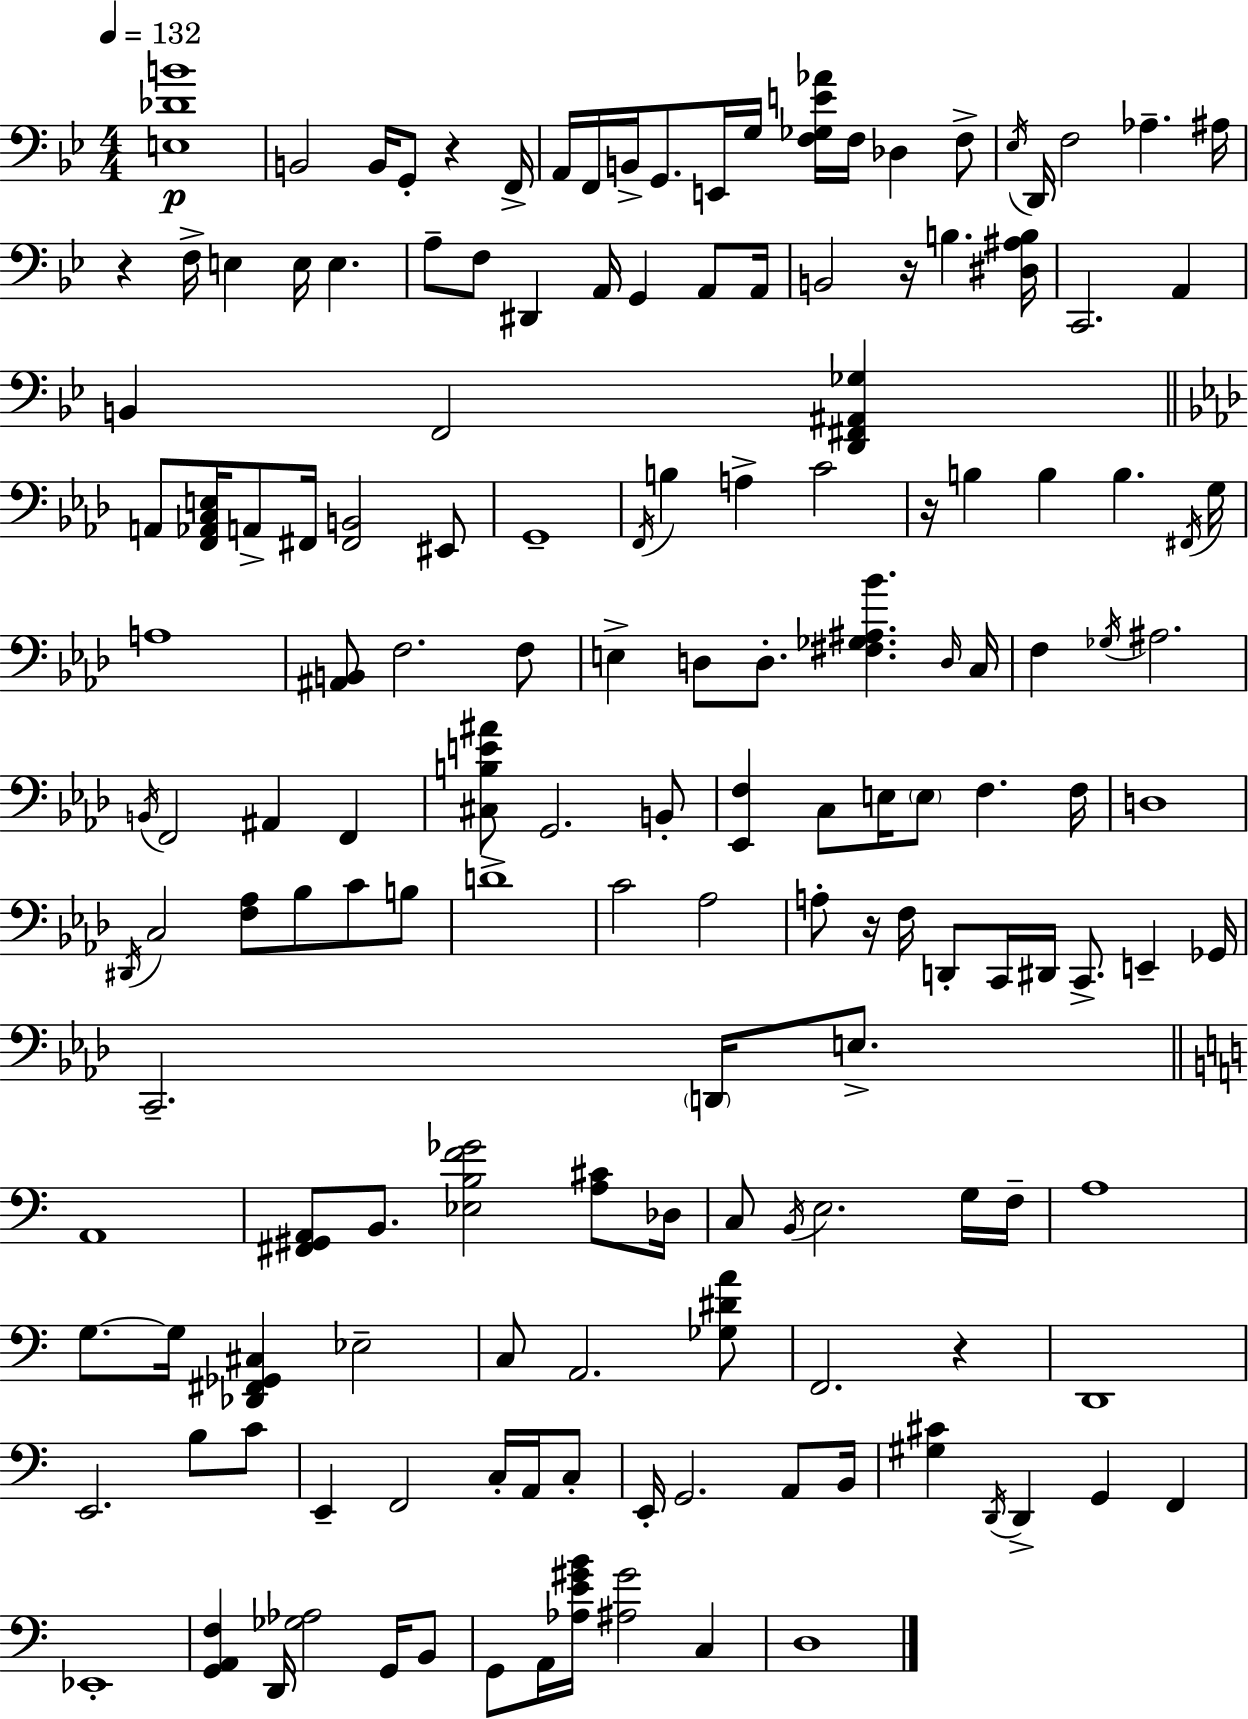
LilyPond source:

{
  \clef bass
  \numericTimeSignature
  \time 4/4
  \key g \minor
  \tempo 4 = 132
  <e des' b'>1\p | b,2 b,16 g,8-. r4 f,16-> | a,16 f,16 b,16-> g,8. e,16 g16 <f ges e' aes'>16 f16 des4 f8-> | \acciaccatura { ees16 } d,16 f2 aes4.-- ais16 | \break r4 f16-> e4 e16 e4. | a8-- f8 dis,4 a,16 g,4 a,8 a,16 | b,2 r16 b4. <dis ais b>16 | c,2. a,4 | \break b,4 f,2 <d, fis, ais, ges>4 | \bar "||" \break \key f \minor a,8 <f, aes, c e>16 a,8-> fis,16 <fis, b,>2 eis,8 | g,1-- | \acciaccatura { f,16 } b4 a4-> c'2 | r16 b4 b4 b4. \acciaccatura { fis,16 } g16 | \break a1 | <ais, b,>8 f2. f8 | e4-> d8 d8.-. <fis ges ais bes'>4. \grace { d16 } c16 | f4 \acciaccatura { ges16 } ais2. | \break \acciaccatura { b,16 } f,2 ais,4 f,4 | <cis b e' ais'>8 g,2. b,8-. | <ees, f>4 c8 e16 \parenthesize e8 f4. f16 | d1 | \break \acciaccatura { dis,16 } c2 <f aes>8 bes8 c'8 b8 | d'1-> | c'2 aes2 | a8-. r16 f16 d,8-. c,16 dis,16 c,8.-> e,4-- ges,16 | \break c,2.-- \parenthesize d,16 e8.-> | \bar "||" \break \key a \minor a,1 | <fis, gis, a,>8 b,8. <ees b f' ges'>2 <a cis'>8 des16 | c8 \acciaccatura { b,16 } e2. g16 f16-- | a1 | \break g8.~ g16 <des, fis, ges, cis>4 ees2-- | c8 a,2. <ges dis' a'>8 | f,2. r4 | d,1 | \break e,2. b8 c'8 | e,4-- f,2 c16-. a,16 c8-. | e,16-. g,2. a,8 b,16 | <gis cis'>4 \acciaccatura { d,16 } d,4-> g,4 f,4 | \break ees,1-. | <g, a, f>4 d,16 <ges aes>2 g,16 b,8 | g,8 a,16 <aes e' gis' b'>16 <ais gis'>2 c4 | d1 | \break \bar "|."
}